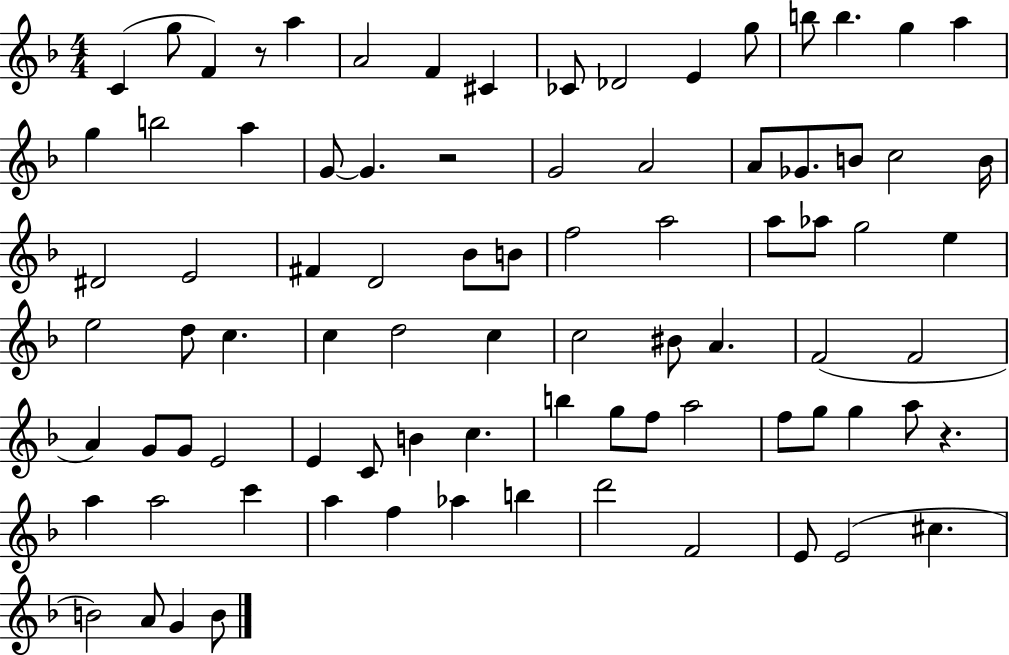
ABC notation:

X:1
T:
M:4/4
L:1/8
K:F
(C2 g F2) z a2 | A4 F2 ^C2 | _C _D4 E2 g | =b =b3 g2 a2 |
g2 =b4 a2 | G- G3 z4 | G4 A4 | A _G3/2 =B c4 =B/2 |
^D4 E4 | ^F2 D4 B =B | f4 a4 | a _a g4 e2 |
e4 d c3 | c2 d4 c2 | c4 ^B A3 | (F4 F4 |
A2) G G E4 | E2 C =B2 c3 | =b2 g f a4 | f g g2 a z3 |
a2 a4 c'2 | a2 f2 _a2 =b2 | d'4 F4 | E (E4 ^c3 |
=B4) A G2 =B |]